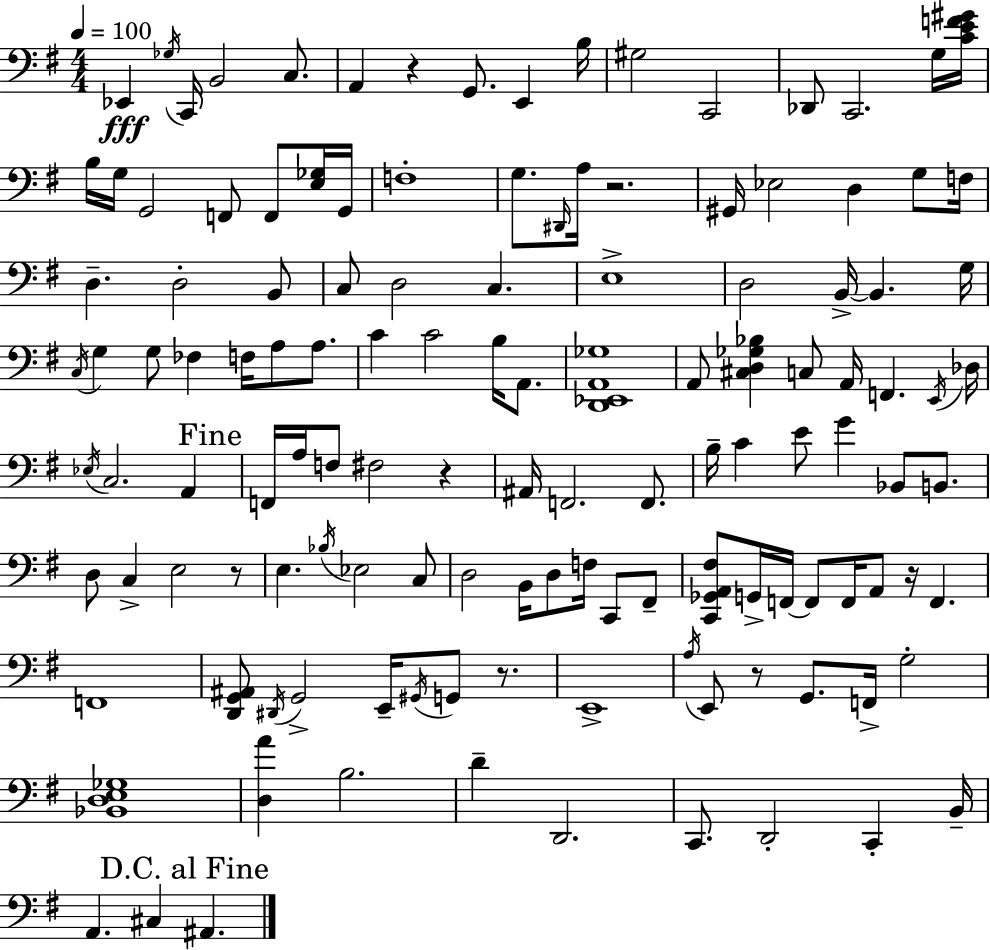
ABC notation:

X:1
T:
M:4/4
L:1/8
Q:1/4=100
K:Em clef=bass
!fff!_E,,2 {/_G,/2} C,,/2 B,,4 C,3/2 | A,,2 z2 G,,3/2 E,,2 B,/2 | ^G,4 C,,4 | _D,, C,,6 G,/2 [CE=F^G]/2 |
B,/2 G,/2 G,,4 =F,, =F,, [E,_G,]/2 =G,,/2 | .=F,8 | G,3/2 {^D,,/2} A,/2 z6 | ^G,,/2 _E,4 D,2 =G, =F,/2 |
!tenuto!D,3 .D,4 B,, | C, D,4 C,3 | !accent!E,8 | D,4 !accent!B,,/2- B,,3 G,/2 |
{/C,/2} G,2 G, _F,2 =F,/2 A, A,3/2 | C2 C4 B,/2 A,,3/2 | [D,,_E,,A,,_G,]8 | A,, [^C,D,_G,_B,]2 =C, A,,/2 =F,,3 {/E,,/2} _D,/2 |
{/_E,/2} C,6 A,,2 "^Fine"| =F,,/2 A,/2 =F, ^F,4 z2 | ^A,,/2 =F,,6 =F,,3/2 | !tenuto!B,/2 C2 E G2 _B,, =B,,3/2 |
D, !accent!C,2 E,4 z | E,3 {/_B,/2} _E,4 C, | D,4 B,,/2 D, =F,/2 C,, !tenuto!^F,, | [C,,_G,,A,,F,] !accent!=G,,/2 =F,,/2- =F,, =F,,/2 A,, z/2 =F,,3 |
=F,,8 | [D,,G,,^A,,] {/^D,,/2} !accent!G,,4 !tenuto!E,,/2 {/^G,,/2} =G,, z3/2 | !accent!E,,8 | {/A,/2} E,, z G,,3/2 !accent!=F,,/2 .G,4 |
[_B,,D,E,_G,]8 | [D,A]2 B,6 | !tenuto!D2 D,,6 | C,,3/2 .D,,4 .C,,2 !tenuto!B,,/2 |
A,,3 ^C,2 ^A,,3 "^D.C. al Fine"|]